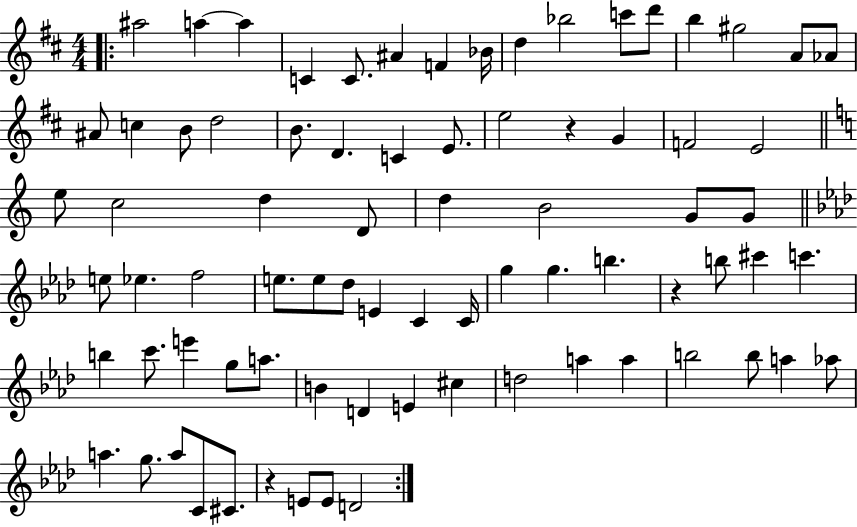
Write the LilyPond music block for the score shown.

{
  \clef treble
  \numericTimeSignature
  \time 4/4
  \key d \major
  \repeat volta 2 { \bar ".|:" ais''2 a''4~ a''4 | c'4 c'8. ais'4 f'4 bes'16 | d''4 bes''2 c'''8 d'''8 | b''4 gis''2 a'8 aes'8 | \break ais'8 c''4 b'8 d''2 | b'8. d'4. c'4 e'8. | e''2 r4 g'4 | f'2 e'2 | \break \bar "||" \break \key c \major e''8 c''2 d''4 d'8 | d''4 b'2 g'8 g'8 | \bar "||" \break \key aes \major e''8 ees''4. f''2 | e''8. e''8 des''8 e'4 c'4 c'16 | g''4 g''4. b''4. | r4 b''8 cis'''4 c'''4. | \break b''4 c'''8. e'''4 g''8 a''8. | b'4 d'4 e'4 cis''4 | d''2 a''4 a''4 | b''2 b''8 a''4 aes''8 | \break a''4. g''8. a''8 c'8 cis'8. | r4 e'8 e'8 d'2 | }
}